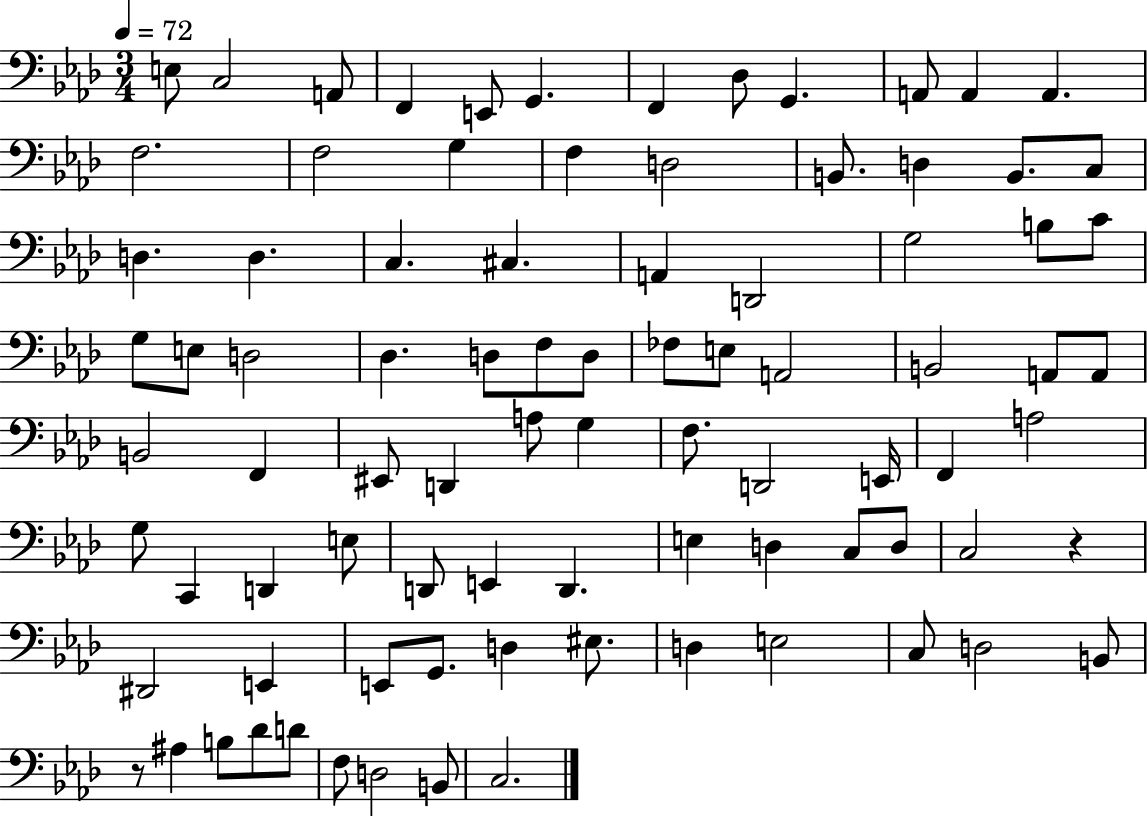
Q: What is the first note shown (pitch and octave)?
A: E3